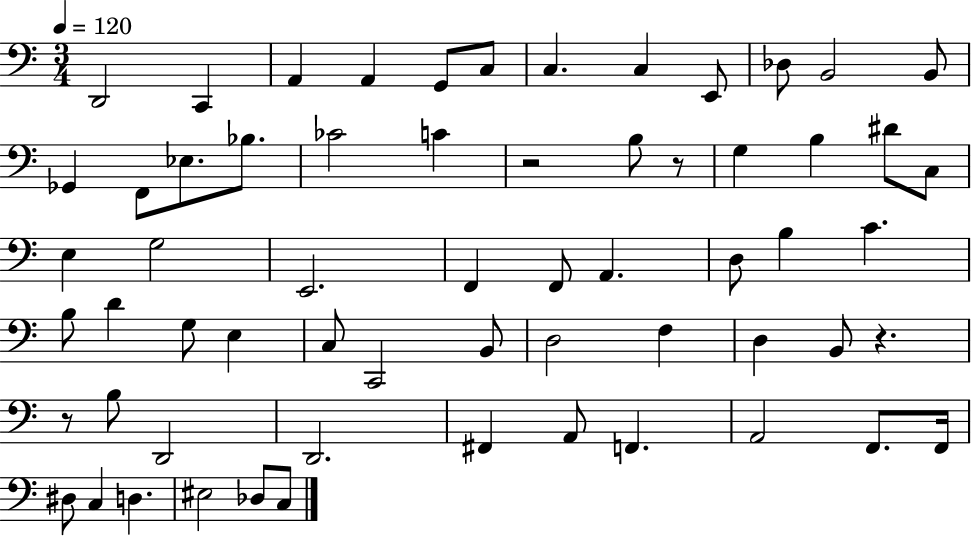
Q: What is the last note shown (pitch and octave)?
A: C3